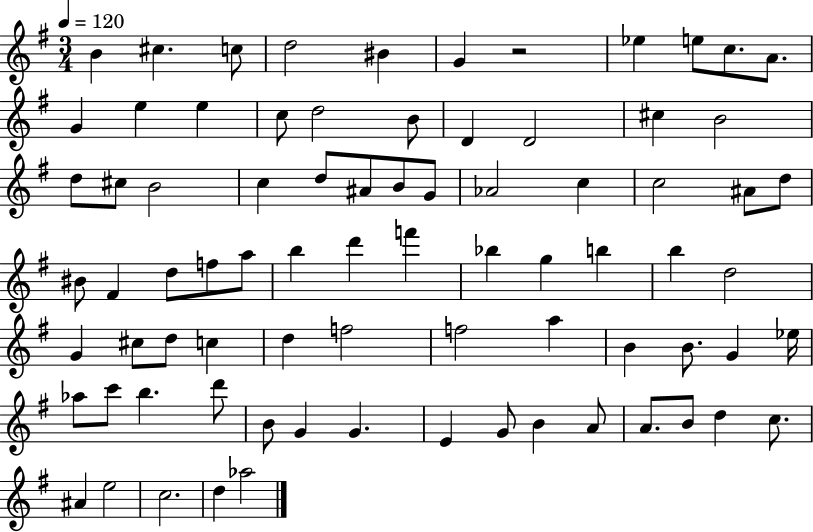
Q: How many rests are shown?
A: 1